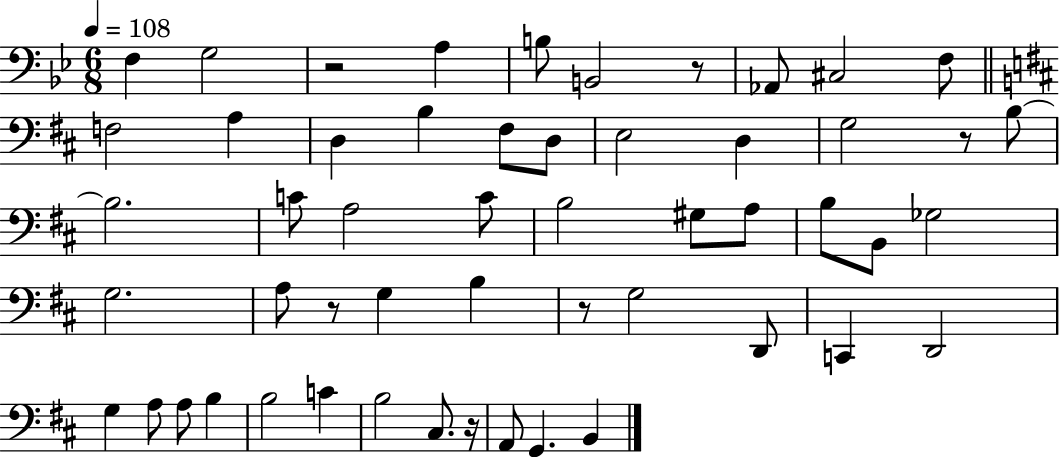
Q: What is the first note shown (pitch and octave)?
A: F3